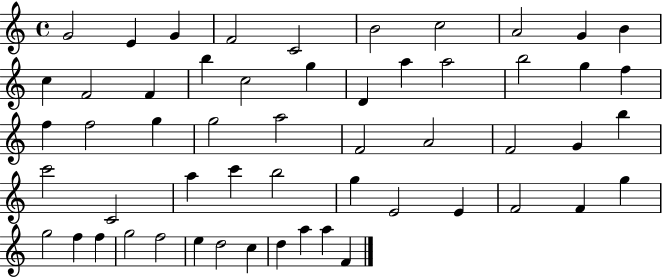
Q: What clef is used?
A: treble